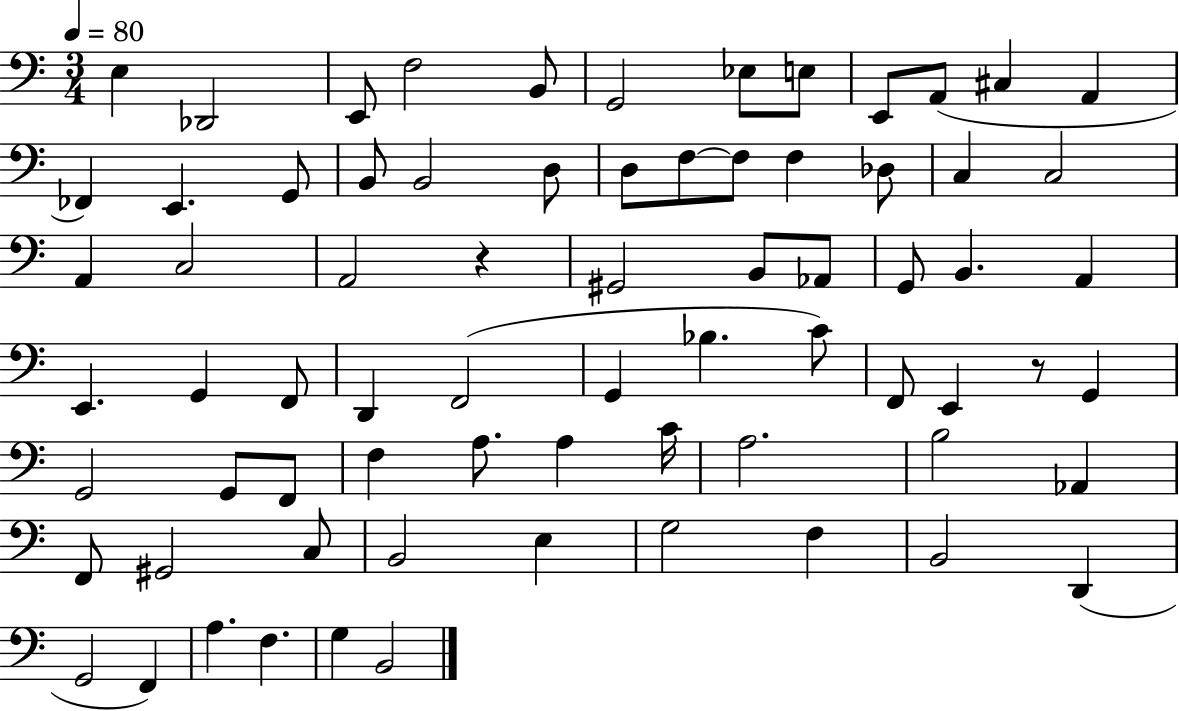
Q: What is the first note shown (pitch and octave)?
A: E3